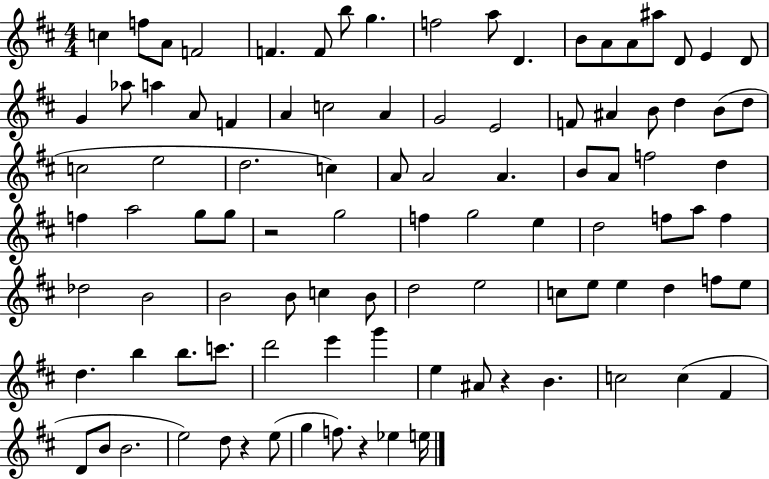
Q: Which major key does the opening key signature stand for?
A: D major